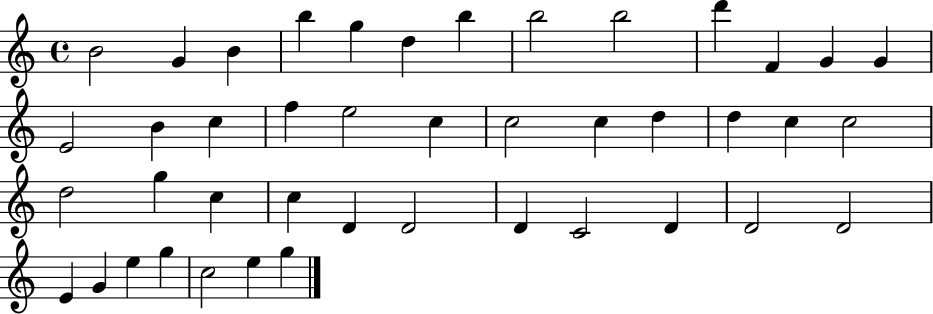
B4/h G4/q B4/q B5/q G5/q D5/q B5/q B5/h B5/h D6/q F4/q G4/q G4/q E4/h B4/q C5/q F5/q E5/h C5/q C5/h C5/q D5/q D5/q C5/q C5/h D5/h G5/q C5/q C5/q D4/q D4/h D4/q C4/h D4/q D4/h D4/h E4/q G4/q E5/q G5/q C5/h E5/q G5/q